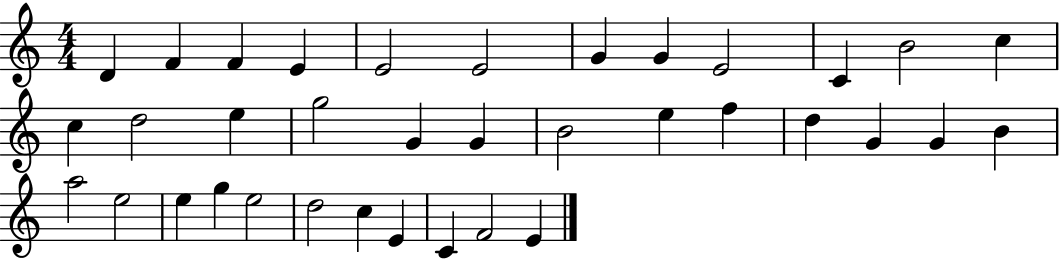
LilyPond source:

{
  \clef treble
  \numericTimeSignature
  \time 4/4
  \key c \major
  d'4 f'4 f'4 e'4 | e'2 e'2 | g'4 g'4 e'2 | c'4 b'2 c''4 | \break c''4 d''2 e''4 | g''2 g'4 g'4 | b'2 e''4 f''4 | d''4 g'4 g'4 b'4 | \break a''2 e''2 | e''4 g''4 e''2 | d''2 c''4 e'4 | c'4 f'2 e'4 | \break \bar "|."
}